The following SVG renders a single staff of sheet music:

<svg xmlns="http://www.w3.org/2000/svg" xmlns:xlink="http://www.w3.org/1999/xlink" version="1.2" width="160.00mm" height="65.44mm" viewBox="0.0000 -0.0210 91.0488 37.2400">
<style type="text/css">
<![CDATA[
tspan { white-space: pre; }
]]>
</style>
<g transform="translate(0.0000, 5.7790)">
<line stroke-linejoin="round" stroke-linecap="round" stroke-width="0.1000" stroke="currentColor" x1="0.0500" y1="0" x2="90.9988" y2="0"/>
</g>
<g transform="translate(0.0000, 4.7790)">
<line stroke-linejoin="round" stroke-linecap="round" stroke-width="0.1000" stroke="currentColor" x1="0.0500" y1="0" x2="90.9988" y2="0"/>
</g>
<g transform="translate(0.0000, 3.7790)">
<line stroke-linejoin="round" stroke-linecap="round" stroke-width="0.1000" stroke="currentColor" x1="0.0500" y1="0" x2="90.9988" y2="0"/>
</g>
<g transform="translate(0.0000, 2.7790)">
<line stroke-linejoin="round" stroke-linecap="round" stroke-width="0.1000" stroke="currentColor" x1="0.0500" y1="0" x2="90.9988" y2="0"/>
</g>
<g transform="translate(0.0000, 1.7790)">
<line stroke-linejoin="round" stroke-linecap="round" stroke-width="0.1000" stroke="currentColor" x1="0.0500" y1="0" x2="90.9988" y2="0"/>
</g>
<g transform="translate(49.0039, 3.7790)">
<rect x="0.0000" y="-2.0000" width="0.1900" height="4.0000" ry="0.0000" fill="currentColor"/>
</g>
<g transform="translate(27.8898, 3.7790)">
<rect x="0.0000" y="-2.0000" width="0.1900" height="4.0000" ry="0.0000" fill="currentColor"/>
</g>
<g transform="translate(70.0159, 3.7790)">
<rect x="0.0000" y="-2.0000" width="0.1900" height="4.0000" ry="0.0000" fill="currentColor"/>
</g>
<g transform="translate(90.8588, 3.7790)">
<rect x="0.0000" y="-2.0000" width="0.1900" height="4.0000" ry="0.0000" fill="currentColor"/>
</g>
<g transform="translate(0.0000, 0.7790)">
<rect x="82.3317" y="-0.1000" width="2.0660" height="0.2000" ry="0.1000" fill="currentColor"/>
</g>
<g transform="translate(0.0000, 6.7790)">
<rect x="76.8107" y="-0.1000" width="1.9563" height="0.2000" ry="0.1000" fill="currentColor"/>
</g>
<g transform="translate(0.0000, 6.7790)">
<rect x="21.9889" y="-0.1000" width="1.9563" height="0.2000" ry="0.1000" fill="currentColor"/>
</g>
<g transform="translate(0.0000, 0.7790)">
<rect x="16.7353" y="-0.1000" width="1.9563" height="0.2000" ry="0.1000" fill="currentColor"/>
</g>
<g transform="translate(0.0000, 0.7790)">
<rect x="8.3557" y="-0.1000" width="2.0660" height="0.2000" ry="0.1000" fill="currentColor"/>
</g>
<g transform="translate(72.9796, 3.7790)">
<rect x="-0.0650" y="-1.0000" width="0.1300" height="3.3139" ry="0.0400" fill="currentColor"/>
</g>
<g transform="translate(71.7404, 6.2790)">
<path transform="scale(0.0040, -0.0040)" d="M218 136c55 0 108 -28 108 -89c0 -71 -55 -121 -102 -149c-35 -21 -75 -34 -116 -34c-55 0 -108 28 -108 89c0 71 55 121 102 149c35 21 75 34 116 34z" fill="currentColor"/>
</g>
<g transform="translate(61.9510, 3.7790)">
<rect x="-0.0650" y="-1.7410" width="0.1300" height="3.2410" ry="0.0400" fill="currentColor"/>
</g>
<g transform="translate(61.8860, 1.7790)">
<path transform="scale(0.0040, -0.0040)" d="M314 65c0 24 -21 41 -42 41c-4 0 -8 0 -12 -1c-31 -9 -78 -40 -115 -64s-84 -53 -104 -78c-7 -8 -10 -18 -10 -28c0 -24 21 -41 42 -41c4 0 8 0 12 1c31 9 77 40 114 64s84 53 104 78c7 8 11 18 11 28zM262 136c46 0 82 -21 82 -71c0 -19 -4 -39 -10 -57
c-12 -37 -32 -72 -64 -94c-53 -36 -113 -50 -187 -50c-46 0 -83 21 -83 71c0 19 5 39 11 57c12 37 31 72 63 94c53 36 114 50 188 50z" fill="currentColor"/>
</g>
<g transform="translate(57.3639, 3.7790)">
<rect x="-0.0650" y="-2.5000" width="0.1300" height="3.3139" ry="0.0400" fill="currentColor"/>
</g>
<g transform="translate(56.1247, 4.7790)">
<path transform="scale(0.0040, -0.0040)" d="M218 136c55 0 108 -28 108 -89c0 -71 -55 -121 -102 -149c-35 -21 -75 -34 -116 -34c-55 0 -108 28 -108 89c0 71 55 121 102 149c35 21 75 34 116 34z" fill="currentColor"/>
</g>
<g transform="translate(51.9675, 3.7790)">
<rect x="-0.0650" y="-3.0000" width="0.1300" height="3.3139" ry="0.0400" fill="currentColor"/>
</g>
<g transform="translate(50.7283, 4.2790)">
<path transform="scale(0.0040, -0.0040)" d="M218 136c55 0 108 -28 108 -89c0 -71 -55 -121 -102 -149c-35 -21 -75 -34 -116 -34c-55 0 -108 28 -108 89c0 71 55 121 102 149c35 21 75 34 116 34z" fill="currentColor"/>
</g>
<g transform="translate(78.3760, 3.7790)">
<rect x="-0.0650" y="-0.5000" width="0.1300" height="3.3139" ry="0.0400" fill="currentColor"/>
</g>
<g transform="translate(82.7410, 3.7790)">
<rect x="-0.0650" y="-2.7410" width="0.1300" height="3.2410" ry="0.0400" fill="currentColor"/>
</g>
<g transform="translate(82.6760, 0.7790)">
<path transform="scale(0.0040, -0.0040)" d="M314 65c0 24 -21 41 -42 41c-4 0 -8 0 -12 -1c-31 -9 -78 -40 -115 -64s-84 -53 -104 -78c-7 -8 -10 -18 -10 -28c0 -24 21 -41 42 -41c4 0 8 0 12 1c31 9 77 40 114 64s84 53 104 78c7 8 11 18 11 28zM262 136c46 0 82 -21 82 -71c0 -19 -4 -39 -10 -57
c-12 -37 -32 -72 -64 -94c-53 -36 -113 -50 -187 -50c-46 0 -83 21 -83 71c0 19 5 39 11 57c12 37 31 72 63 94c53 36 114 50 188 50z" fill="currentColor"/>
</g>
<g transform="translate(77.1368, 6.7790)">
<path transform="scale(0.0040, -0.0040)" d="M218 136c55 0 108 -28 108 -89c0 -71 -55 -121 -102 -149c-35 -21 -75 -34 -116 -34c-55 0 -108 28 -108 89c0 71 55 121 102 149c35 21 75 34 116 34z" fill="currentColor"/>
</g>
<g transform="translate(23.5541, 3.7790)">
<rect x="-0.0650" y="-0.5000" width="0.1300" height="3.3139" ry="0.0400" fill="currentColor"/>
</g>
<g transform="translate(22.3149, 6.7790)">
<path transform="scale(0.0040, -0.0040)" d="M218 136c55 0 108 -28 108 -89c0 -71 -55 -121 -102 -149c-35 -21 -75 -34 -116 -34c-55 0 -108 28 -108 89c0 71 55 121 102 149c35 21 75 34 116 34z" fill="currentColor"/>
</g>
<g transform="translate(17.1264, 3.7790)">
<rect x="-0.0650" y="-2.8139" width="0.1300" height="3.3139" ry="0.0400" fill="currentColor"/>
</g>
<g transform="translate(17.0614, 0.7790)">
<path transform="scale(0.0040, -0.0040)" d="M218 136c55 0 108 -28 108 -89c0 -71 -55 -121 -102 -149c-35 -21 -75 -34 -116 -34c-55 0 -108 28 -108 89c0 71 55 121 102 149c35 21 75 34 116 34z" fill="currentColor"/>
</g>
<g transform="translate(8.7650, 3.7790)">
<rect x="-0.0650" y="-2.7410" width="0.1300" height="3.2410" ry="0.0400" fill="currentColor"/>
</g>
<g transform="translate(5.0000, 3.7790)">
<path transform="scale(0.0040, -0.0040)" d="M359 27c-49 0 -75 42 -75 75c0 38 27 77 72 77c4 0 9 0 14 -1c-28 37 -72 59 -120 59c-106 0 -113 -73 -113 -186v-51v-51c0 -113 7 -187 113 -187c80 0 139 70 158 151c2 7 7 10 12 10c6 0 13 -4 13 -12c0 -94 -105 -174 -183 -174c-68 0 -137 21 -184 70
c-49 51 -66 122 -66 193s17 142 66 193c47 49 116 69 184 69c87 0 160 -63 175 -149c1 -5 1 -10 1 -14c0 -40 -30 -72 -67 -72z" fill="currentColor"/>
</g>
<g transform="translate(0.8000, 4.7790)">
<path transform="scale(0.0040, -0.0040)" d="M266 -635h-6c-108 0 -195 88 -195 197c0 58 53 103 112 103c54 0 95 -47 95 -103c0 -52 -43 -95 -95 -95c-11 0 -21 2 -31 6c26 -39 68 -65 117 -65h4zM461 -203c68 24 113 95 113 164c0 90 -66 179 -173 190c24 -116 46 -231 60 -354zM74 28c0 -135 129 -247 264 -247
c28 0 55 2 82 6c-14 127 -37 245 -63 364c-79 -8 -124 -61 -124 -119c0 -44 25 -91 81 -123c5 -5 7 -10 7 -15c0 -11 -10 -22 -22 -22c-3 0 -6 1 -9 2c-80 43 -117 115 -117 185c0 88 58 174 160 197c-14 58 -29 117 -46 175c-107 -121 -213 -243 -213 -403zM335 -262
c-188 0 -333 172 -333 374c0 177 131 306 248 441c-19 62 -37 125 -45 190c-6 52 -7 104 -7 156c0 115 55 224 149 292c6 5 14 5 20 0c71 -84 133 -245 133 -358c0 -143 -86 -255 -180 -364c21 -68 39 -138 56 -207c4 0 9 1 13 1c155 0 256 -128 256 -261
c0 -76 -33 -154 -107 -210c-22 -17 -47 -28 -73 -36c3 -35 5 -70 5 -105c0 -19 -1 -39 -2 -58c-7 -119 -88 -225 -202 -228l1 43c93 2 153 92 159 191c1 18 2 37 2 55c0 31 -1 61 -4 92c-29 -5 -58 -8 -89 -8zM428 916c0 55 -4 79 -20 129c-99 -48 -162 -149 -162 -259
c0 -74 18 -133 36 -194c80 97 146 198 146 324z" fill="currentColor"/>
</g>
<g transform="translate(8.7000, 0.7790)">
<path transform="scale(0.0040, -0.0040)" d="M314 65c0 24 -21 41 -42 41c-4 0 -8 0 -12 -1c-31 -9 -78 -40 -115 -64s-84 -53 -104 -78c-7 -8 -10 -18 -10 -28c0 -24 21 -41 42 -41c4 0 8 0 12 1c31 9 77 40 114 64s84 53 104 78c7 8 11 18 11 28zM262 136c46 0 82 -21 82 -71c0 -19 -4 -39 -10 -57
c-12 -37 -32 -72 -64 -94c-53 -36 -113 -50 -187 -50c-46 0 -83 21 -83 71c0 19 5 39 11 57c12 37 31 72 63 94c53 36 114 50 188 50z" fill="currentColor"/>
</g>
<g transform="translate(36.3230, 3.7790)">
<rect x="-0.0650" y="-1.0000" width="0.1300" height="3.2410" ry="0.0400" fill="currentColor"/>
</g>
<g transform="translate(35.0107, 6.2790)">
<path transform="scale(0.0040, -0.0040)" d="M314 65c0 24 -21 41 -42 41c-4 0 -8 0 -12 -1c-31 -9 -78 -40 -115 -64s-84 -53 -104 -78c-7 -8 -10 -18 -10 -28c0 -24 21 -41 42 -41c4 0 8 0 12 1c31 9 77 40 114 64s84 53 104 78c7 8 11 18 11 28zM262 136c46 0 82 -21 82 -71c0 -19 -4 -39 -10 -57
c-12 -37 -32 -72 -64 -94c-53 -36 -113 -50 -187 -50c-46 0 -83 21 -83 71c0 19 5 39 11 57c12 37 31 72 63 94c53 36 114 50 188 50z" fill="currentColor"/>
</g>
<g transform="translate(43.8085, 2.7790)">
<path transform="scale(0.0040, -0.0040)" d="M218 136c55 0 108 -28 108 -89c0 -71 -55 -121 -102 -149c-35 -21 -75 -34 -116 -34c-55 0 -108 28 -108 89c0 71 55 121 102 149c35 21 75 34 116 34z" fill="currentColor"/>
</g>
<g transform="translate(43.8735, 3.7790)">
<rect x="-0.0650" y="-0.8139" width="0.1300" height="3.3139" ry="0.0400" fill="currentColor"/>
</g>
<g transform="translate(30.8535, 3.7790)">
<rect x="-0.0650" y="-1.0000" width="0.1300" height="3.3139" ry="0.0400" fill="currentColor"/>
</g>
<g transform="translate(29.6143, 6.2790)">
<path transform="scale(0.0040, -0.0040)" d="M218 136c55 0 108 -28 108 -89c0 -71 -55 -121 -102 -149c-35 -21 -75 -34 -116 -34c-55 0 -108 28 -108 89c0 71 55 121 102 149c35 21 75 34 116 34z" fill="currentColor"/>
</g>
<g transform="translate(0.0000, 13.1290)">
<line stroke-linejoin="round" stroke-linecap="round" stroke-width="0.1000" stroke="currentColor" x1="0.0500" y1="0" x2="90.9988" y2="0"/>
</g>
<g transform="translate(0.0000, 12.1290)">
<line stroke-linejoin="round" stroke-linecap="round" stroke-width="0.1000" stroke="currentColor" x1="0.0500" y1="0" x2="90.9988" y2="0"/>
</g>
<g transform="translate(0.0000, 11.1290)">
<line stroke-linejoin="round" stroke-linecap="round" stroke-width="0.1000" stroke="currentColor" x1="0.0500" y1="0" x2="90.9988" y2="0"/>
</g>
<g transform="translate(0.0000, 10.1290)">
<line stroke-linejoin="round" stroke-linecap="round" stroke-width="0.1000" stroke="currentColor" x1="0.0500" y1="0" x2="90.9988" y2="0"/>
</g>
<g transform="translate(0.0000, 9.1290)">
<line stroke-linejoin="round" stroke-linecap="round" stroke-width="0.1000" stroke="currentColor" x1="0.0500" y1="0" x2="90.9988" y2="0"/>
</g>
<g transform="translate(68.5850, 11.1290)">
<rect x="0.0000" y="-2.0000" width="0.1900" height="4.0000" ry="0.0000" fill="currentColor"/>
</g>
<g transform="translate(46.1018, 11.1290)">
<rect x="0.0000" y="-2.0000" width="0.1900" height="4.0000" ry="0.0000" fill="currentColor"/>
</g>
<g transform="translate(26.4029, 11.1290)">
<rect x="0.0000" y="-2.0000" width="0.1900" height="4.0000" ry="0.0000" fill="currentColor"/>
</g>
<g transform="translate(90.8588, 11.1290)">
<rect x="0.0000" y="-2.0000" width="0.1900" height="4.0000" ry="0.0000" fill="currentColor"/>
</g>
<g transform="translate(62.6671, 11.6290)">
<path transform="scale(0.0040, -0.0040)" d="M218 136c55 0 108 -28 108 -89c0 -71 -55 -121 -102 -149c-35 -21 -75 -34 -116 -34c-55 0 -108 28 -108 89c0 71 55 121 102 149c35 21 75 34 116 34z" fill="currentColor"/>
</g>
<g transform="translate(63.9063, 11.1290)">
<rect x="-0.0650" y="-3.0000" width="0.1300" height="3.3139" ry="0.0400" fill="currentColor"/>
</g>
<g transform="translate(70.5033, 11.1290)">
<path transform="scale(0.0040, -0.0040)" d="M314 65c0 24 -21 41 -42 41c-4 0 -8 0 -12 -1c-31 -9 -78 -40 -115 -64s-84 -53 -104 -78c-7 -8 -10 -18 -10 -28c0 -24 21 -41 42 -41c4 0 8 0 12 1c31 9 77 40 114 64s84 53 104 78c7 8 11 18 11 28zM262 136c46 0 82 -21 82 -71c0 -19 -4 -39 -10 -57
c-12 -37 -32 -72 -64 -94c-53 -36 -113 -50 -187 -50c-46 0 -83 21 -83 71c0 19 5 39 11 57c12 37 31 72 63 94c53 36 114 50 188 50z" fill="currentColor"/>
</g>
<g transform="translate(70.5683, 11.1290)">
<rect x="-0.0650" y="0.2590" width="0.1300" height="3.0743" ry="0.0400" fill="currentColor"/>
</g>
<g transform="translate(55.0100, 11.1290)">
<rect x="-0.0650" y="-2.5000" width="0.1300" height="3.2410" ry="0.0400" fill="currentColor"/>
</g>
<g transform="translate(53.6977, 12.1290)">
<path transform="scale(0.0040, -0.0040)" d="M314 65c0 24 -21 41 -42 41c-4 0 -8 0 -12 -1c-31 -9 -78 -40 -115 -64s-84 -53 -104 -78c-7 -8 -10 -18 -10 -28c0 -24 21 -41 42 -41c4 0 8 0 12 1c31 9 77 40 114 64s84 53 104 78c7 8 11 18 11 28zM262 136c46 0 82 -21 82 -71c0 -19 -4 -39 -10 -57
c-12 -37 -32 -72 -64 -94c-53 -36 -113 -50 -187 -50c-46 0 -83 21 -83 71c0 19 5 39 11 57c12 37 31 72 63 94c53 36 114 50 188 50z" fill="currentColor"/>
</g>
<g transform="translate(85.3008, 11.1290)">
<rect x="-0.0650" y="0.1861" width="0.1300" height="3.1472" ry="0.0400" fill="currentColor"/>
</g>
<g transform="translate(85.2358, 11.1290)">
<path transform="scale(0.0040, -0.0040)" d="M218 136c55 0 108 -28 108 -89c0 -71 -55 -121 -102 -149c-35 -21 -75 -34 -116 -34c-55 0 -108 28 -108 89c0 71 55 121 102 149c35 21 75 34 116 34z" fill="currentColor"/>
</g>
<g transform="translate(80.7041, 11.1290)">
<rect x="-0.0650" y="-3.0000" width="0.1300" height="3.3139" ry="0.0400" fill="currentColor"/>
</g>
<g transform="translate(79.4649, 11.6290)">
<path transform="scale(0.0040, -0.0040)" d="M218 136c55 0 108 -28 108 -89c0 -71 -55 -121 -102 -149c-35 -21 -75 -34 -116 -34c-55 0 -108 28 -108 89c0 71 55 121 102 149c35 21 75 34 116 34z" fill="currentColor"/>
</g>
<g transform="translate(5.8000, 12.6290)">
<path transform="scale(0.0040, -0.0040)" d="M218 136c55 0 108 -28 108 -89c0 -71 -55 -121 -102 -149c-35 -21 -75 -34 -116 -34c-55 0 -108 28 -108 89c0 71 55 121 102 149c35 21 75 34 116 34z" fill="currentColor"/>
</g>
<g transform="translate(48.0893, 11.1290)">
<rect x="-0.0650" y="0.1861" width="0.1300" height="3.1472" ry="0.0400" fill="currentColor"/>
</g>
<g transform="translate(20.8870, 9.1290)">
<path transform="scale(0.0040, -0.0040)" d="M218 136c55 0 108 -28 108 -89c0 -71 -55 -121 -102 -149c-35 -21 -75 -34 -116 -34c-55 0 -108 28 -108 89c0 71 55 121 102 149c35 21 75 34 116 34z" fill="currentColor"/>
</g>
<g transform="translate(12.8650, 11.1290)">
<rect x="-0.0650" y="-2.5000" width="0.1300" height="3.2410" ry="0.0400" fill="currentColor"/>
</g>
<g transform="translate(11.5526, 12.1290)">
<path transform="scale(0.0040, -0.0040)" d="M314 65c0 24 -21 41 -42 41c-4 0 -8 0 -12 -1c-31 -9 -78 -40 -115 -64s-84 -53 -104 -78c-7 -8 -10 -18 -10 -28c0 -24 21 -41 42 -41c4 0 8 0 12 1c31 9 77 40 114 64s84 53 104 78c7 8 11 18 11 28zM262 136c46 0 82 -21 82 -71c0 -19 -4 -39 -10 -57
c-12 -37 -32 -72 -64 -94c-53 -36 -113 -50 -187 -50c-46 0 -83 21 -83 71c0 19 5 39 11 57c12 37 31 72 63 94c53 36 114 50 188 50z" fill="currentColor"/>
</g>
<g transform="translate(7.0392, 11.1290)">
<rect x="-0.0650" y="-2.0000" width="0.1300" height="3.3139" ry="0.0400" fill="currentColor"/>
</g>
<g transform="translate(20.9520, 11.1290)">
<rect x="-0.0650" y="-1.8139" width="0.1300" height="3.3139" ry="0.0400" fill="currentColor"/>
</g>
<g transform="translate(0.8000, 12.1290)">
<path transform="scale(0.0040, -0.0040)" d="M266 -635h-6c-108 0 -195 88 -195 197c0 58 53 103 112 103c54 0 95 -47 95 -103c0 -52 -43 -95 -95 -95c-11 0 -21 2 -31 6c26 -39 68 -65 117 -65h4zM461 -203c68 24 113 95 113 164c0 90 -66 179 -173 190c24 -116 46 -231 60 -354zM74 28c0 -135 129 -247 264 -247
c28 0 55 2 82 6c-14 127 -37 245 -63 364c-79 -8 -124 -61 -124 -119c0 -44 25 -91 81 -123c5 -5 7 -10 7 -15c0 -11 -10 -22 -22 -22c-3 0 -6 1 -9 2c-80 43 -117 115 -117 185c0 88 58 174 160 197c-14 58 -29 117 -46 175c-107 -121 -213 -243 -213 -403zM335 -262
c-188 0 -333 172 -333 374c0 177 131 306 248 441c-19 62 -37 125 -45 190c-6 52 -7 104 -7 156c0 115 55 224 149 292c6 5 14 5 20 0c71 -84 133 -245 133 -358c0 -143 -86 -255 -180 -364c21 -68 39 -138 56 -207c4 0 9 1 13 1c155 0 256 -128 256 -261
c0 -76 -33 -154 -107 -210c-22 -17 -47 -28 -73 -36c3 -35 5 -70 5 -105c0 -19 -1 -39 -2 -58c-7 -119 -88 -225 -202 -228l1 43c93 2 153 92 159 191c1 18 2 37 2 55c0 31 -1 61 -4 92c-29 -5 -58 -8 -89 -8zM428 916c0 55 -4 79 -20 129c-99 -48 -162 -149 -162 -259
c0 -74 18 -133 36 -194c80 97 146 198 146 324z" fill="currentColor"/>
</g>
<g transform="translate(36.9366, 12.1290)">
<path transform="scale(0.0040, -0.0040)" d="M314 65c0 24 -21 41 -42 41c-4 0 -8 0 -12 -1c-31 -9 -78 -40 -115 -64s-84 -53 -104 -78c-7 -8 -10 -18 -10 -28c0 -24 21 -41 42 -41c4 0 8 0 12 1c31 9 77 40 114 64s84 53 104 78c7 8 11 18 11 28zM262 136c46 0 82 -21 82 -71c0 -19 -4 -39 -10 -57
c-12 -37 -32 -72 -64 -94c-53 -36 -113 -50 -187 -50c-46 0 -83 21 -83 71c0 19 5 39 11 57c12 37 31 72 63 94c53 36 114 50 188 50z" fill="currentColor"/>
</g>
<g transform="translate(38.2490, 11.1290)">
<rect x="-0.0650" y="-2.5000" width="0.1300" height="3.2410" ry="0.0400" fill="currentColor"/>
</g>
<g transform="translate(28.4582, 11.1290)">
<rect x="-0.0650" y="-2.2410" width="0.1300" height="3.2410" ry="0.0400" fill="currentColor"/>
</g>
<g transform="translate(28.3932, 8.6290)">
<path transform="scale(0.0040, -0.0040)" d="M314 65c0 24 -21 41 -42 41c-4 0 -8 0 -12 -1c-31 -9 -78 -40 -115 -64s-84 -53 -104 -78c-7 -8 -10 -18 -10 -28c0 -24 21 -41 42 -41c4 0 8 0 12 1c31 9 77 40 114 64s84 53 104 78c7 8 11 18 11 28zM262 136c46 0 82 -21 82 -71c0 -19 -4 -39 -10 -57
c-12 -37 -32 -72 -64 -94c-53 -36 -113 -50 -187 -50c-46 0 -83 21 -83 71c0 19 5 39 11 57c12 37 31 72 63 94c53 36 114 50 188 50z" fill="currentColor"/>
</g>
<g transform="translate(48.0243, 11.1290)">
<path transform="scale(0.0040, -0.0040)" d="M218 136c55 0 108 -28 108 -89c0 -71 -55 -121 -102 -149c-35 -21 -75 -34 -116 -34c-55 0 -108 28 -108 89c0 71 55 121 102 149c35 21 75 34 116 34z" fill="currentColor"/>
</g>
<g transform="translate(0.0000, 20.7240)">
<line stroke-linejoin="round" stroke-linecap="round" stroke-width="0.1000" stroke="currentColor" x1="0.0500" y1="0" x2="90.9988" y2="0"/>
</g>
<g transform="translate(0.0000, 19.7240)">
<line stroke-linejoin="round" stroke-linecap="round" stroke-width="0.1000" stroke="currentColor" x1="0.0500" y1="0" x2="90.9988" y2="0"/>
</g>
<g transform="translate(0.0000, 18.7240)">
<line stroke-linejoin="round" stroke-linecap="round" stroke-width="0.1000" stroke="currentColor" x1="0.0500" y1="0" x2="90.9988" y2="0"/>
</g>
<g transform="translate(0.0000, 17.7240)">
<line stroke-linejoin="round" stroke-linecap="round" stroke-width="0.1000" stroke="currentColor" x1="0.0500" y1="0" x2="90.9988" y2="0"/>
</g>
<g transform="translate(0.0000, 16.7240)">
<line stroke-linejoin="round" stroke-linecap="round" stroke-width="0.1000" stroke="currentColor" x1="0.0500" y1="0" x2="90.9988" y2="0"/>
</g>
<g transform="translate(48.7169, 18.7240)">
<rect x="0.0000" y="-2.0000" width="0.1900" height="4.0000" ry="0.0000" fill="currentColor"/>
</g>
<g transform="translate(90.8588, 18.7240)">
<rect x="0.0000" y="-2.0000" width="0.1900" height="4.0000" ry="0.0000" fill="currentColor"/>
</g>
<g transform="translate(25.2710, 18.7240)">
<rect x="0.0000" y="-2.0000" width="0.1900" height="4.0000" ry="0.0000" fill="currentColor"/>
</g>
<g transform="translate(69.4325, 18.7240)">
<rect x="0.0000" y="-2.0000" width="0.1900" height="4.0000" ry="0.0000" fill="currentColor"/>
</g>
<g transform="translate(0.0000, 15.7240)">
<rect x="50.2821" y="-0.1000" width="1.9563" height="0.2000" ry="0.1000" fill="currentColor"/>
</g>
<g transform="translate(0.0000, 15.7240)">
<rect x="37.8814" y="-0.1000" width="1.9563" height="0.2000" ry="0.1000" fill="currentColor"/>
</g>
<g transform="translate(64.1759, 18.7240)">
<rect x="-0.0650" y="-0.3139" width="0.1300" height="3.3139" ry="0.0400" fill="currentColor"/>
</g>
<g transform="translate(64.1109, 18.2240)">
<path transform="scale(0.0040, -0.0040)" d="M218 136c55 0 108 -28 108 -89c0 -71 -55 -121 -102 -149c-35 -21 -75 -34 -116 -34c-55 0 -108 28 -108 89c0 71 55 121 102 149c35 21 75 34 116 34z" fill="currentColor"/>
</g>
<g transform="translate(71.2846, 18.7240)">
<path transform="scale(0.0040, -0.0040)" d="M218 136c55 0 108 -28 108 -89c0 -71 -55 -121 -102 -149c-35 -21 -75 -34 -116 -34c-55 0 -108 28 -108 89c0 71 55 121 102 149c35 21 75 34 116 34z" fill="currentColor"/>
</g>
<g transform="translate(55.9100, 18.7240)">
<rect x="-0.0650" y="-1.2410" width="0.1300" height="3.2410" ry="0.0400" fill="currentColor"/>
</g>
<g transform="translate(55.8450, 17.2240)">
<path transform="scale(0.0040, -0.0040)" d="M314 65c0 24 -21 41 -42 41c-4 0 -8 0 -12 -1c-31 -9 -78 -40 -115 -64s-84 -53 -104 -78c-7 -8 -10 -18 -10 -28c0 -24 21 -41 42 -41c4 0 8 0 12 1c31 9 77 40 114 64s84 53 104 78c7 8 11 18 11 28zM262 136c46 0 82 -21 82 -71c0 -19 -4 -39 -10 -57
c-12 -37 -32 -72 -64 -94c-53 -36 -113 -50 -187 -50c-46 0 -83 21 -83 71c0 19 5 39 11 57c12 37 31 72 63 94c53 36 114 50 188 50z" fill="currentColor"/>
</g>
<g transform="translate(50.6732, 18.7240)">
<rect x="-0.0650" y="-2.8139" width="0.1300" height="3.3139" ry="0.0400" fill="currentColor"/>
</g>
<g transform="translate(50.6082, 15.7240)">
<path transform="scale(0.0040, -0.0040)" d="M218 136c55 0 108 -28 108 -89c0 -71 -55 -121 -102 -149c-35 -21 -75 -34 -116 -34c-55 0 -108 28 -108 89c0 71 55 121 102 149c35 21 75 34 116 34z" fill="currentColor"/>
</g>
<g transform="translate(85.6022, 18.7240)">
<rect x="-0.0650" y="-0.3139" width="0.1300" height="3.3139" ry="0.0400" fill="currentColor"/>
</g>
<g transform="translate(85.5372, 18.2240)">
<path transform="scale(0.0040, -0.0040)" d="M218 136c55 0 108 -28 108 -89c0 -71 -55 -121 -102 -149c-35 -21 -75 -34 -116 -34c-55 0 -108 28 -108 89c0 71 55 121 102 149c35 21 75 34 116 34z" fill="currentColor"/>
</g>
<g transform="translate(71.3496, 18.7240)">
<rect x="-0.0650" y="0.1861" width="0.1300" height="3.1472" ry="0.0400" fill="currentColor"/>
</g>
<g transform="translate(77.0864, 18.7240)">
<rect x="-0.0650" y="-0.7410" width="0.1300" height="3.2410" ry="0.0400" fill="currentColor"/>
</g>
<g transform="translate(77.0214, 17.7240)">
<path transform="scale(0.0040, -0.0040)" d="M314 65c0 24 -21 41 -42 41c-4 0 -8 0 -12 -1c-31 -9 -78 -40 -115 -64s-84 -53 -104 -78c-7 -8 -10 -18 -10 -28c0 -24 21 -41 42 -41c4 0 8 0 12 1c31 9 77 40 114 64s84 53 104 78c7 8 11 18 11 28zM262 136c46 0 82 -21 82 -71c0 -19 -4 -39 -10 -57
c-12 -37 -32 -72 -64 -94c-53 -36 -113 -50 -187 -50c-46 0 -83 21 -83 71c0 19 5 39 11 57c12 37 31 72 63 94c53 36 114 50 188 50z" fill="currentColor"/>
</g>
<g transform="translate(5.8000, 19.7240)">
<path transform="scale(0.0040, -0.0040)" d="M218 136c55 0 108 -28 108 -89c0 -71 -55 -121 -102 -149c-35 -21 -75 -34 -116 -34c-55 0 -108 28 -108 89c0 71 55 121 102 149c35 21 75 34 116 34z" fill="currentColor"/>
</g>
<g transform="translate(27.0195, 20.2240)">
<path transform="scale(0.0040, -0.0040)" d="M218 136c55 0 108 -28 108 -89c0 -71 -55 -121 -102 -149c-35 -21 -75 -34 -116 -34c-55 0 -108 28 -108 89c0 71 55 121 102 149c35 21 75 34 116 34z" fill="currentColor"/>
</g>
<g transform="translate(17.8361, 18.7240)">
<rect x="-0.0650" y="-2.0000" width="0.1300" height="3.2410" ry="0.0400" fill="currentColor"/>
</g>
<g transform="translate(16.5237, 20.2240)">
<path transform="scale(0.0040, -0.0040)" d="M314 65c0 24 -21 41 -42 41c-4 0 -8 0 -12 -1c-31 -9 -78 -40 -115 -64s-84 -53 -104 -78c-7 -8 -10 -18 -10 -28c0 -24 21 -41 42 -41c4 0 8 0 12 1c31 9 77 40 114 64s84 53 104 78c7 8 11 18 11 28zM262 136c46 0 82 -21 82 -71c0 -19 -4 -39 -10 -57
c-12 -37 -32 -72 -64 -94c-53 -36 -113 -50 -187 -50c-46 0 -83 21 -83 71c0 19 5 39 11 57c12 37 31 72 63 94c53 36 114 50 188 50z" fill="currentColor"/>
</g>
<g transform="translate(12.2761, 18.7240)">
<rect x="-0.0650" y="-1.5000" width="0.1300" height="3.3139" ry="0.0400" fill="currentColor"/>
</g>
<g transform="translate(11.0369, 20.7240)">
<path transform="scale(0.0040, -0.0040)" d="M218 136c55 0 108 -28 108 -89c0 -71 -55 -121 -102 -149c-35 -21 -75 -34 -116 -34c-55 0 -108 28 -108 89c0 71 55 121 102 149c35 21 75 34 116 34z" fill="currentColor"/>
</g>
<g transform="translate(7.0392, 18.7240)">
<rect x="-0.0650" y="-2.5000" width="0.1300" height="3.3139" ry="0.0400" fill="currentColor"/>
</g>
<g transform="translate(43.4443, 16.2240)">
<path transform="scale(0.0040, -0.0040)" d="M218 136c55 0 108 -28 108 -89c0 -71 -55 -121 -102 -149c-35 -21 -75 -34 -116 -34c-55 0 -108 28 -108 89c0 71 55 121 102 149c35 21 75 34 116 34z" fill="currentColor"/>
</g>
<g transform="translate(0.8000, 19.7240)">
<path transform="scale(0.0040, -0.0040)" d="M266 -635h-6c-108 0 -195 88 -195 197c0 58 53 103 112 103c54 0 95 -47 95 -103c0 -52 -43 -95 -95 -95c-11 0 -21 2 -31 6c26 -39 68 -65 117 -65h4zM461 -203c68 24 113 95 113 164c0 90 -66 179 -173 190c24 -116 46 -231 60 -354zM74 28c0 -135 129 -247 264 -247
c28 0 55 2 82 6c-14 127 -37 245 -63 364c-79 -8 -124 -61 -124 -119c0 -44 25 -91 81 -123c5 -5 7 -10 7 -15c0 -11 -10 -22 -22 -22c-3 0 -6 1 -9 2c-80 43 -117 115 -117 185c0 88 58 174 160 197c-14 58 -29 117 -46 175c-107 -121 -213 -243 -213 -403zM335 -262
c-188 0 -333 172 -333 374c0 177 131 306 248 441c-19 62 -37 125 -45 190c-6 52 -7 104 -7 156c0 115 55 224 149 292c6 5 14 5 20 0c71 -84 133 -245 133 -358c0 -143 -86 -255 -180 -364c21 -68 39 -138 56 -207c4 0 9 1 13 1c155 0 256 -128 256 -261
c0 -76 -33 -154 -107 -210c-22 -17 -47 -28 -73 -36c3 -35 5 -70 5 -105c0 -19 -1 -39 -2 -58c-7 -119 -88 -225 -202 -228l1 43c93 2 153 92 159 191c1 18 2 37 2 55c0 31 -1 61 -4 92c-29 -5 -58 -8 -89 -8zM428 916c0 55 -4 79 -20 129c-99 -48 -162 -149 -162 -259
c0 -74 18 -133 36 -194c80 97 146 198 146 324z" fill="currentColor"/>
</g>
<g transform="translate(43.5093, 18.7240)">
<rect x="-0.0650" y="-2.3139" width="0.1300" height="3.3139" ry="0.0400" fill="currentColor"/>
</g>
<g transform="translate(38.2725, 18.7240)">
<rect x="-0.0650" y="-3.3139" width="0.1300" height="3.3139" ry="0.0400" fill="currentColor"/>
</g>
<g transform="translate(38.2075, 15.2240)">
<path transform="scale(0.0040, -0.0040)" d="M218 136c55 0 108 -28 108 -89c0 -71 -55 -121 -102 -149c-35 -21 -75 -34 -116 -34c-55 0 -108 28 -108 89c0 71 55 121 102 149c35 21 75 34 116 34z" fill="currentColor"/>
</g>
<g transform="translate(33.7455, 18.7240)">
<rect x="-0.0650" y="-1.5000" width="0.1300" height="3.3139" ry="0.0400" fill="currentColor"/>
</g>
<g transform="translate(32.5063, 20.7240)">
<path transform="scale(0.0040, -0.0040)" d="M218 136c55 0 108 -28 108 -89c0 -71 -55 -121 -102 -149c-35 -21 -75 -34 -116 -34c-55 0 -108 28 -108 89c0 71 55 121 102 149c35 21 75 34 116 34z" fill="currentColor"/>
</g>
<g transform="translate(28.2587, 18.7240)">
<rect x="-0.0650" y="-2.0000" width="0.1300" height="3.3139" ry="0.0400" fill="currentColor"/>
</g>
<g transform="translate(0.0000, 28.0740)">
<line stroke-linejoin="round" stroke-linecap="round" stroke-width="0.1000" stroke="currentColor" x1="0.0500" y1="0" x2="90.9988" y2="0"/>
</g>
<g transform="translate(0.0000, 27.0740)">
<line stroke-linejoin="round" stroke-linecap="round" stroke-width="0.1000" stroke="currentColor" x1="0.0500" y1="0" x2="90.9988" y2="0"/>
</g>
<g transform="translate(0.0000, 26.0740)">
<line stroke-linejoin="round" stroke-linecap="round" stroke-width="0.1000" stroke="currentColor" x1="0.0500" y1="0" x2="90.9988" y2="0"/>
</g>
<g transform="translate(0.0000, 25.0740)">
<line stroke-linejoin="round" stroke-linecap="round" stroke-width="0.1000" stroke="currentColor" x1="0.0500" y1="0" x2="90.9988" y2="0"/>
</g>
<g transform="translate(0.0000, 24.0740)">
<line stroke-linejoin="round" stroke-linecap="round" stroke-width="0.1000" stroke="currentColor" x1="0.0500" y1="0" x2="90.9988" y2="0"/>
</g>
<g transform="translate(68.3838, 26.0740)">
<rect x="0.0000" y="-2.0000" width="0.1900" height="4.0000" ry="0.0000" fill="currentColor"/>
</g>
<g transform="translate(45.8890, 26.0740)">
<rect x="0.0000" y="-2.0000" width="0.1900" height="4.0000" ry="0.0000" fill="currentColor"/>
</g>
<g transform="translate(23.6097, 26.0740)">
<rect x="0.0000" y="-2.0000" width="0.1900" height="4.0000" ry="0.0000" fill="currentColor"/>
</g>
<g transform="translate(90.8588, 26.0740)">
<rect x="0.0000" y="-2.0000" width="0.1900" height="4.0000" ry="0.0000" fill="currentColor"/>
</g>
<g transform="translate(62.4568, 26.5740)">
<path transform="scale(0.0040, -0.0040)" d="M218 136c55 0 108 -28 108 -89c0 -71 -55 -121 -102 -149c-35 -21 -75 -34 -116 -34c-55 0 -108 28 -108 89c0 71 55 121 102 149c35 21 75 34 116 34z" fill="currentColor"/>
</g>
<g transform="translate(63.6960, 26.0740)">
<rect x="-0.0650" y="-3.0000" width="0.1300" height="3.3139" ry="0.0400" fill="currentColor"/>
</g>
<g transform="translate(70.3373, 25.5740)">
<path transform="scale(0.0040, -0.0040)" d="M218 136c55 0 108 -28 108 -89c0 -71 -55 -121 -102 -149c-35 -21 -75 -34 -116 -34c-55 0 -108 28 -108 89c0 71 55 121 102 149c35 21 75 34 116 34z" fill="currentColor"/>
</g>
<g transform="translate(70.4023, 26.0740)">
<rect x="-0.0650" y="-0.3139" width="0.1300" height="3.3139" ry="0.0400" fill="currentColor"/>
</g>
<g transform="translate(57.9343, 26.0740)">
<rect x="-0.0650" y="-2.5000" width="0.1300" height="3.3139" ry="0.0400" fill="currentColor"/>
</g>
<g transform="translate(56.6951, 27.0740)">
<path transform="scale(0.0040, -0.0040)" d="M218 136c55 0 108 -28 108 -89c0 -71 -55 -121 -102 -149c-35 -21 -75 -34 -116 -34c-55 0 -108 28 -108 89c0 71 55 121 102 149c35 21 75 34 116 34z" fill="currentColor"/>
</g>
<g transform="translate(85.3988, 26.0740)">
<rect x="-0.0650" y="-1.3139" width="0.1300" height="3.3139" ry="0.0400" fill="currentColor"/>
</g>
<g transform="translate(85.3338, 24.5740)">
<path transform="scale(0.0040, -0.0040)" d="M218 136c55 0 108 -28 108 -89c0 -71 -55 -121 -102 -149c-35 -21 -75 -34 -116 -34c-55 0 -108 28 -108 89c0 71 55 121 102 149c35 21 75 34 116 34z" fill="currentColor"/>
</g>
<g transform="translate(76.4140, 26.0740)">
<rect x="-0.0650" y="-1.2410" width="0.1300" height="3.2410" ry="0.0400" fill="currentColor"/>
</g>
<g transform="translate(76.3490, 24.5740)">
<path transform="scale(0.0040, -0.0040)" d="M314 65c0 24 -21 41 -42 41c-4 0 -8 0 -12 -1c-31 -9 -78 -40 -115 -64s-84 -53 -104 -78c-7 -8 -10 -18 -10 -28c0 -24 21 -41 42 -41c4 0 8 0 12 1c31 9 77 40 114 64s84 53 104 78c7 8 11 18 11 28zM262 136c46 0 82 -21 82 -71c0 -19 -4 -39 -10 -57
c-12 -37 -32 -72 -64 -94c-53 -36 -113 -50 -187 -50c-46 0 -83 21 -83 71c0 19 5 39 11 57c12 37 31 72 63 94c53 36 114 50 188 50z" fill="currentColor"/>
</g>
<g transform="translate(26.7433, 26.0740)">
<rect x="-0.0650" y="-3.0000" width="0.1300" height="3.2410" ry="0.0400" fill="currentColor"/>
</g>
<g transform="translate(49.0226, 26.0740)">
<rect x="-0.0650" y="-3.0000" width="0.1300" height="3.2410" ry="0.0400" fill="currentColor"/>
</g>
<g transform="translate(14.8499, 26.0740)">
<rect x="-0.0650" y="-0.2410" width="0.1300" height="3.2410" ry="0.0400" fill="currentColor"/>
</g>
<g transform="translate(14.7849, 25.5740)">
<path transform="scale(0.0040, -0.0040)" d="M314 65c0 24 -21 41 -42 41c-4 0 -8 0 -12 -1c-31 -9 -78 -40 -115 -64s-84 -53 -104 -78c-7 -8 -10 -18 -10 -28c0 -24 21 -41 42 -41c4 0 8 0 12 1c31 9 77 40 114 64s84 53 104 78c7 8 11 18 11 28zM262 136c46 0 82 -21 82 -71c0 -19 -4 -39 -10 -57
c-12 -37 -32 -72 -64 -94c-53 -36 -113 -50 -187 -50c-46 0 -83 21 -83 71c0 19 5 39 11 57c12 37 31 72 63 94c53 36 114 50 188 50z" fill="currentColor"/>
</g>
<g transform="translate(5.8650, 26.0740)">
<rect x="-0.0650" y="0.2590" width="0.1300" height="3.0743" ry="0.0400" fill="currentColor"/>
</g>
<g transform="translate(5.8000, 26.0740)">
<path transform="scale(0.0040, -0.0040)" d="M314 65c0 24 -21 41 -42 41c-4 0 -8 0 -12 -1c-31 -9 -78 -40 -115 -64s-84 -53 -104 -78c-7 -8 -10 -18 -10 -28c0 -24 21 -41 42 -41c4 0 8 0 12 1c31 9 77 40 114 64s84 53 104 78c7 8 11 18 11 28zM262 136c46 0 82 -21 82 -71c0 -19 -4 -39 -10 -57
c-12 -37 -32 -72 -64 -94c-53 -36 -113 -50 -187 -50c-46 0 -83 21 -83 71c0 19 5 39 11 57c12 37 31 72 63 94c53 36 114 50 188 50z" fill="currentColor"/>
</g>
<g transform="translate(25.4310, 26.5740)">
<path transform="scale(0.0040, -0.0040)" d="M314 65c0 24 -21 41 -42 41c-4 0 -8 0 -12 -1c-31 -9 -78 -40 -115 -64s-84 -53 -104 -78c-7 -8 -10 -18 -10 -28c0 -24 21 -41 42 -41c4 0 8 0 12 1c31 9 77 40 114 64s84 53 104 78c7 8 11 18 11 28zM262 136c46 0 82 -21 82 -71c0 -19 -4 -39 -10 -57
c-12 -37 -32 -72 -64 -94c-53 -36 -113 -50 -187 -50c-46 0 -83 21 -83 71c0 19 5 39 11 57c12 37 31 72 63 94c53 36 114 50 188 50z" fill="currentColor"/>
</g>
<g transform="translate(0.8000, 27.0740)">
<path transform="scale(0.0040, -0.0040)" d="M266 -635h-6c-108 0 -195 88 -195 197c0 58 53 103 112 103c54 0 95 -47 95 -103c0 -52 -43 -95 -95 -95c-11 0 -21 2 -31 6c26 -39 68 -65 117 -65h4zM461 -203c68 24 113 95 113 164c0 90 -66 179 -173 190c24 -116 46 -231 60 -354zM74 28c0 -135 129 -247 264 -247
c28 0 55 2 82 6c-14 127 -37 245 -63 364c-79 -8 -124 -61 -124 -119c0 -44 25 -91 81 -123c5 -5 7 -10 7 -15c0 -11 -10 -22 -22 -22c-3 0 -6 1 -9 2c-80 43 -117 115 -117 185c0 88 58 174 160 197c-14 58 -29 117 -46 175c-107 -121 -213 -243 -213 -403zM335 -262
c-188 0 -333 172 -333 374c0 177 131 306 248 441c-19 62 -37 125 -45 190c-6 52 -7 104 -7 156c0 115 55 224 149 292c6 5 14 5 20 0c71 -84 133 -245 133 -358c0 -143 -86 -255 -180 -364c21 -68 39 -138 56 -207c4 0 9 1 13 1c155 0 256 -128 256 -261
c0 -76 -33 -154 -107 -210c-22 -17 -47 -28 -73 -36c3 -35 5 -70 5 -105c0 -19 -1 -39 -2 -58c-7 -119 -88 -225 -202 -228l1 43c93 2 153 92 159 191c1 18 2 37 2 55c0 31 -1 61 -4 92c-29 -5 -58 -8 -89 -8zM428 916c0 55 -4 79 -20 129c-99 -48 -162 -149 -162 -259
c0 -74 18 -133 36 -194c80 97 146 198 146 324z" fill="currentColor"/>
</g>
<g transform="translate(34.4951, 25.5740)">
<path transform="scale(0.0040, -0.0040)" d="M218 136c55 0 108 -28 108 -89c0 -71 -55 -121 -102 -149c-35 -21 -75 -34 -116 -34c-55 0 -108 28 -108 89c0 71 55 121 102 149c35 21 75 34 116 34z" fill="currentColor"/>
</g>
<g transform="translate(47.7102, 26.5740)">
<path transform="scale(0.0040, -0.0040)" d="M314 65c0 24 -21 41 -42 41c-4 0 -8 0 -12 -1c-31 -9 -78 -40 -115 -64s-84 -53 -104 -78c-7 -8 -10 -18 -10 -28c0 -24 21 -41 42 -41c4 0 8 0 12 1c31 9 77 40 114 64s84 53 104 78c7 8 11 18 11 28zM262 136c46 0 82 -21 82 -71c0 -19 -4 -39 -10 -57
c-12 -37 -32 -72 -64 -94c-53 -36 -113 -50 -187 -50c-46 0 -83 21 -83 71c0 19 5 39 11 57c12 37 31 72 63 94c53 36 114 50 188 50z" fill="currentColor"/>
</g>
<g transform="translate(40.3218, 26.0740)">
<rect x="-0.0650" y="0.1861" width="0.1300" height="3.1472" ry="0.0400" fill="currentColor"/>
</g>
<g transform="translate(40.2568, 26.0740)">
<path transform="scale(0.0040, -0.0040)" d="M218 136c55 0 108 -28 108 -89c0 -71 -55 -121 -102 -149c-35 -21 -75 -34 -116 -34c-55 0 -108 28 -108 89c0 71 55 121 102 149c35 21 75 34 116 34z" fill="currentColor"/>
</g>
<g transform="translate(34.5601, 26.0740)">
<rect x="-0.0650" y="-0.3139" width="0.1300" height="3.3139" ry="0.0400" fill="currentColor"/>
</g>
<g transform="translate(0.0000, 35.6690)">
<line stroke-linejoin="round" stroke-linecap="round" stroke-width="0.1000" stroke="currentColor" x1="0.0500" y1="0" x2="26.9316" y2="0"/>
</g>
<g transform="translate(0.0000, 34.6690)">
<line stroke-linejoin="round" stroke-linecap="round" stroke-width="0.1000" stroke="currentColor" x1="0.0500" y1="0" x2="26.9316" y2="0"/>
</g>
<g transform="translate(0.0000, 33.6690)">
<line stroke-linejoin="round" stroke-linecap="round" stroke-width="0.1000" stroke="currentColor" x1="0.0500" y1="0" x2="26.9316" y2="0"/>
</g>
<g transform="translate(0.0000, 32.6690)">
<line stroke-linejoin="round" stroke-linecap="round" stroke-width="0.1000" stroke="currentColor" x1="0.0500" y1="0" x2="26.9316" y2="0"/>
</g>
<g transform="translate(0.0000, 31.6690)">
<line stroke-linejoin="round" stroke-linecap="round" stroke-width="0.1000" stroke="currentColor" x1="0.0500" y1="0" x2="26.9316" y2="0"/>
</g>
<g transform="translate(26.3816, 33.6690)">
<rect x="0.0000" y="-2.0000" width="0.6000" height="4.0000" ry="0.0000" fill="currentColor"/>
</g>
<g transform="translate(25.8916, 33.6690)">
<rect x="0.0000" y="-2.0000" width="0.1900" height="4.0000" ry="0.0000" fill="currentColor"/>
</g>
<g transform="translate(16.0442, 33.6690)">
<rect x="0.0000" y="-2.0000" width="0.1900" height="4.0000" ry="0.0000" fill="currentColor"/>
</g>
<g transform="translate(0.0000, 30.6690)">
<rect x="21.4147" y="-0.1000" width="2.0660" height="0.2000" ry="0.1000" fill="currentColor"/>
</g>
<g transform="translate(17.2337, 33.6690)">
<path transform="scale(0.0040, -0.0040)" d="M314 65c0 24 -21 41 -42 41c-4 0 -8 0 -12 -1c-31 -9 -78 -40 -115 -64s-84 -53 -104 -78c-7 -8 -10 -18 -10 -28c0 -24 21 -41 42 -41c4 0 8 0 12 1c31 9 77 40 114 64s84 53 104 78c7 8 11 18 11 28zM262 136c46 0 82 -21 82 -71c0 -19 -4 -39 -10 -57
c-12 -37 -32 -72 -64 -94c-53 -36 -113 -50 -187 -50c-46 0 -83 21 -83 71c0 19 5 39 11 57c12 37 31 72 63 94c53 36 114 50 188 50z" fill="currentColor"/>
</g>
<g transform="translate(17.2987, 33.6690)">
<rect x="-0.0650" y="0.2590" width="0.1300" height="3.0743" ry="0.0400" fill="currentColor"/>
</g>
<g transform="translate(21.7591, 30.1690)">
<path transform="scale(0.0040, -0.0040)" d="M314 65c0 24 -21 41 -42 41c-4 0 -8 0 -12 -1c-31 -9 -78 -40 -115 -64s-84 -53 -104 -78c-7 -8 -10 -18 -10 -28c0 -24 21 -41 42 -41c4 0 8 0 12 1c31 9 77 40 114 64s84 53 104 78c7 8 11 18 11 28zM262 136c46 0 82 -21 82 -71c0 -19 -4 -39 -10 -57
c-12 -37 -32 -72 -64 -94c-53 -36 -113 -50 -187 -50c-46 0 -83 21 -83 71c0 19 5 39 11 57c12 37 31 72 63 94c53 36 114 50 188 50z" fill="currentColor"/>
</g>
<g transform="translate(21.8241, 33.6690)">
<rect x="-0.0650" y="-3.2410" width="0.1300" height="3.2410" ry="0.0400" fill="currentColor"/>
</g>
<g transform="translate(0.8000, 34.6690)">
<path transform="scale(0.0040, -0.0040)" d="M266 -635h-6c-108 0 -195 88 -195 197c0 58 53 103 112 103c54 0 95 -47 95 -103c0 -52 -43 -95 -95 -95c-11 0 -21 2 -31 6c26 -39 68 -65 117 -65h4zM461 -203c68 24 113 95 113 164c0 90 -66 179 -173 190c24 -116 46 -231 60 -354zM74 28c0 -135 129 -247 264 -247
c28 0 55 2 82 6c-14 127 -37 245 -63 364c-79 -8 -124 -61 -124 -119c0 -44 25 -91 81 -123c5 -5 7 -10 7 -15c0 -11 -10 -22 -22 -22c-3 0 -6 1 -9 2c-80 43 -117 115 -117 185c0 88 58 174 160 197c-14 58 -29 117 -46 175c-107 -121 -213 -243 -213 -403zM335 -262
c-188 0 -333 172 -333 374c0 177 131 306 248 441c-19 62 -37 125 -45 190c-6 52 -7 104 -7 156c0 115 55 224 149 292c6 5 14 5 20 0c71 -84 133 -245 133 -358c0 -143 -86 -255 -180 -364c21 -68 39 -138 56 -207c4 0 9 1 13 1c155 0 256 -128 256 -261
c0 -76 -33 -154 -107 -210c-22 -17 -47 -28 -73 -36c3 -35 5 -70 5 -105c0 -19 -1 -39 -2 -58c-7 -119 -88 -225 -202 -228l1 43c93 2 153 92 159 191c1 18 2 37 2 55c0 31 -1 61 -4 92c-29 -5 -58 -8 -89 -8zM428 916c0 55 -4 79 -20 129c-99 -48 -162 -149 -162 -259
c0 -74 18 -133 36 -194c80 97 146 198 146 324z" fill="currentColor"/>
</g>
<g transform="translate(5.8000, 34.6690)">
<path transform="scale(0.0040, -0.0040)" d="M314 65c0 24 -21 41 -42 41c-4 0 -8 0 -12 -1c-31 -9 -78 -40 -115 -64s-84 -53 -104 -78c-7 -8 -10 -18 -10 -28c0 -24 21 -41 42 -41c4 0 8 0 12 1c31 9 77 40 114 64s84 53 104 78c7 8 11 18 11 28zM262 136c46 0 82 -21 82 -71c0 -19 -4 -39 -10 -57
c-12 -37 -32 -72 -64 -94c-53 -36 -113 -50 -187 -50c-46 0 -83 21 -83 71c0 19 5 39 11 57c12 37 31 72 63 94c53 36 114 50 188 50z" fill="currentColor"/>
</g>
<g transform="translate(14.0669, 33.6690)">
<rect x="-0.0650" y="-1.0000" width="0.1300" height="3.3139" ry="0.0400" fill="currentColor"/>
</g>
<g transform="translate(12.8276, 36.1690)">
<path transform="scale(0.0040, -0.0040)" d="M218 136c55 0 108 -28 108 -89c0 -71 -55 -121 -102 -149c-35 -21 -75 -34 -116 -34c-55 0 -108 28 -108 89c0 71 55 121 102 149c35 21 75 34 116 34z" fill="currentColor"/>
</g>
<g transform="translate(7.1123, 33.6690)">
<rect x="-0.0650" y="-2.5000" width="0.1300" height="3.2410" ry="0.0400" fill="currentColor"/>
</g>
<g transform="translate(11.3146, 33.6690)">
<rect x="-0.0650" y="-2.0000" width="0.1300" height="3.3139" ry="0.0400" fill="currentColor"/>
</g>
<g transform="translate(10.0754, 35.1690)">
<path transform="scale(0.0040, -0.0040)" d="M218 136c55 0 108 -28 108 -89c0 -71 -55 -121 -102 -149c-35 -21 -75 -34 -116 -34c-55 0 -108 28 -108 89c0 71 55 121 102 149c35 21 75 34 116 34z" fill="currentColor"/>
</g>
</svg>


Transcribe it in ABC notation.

X:1
T:
M:C
L:1/8
K:C
a4 a2 C2 | D2 D4 d2 | A2 G2 f4 | D2 C2 a4 |
F2 G4 f2 | g4 G4 | B2 G4 A2 | B4 A2 B2 |
G2 E2 F4 | F2 E2 b2 g2 | a2 e4 c2 | B2 d4 c2 |
B4 c4 | A4 c2 B2 | A4 G2 A2 | c2 e4 e2 |
G4 F2 D2 | B4 b4 |]